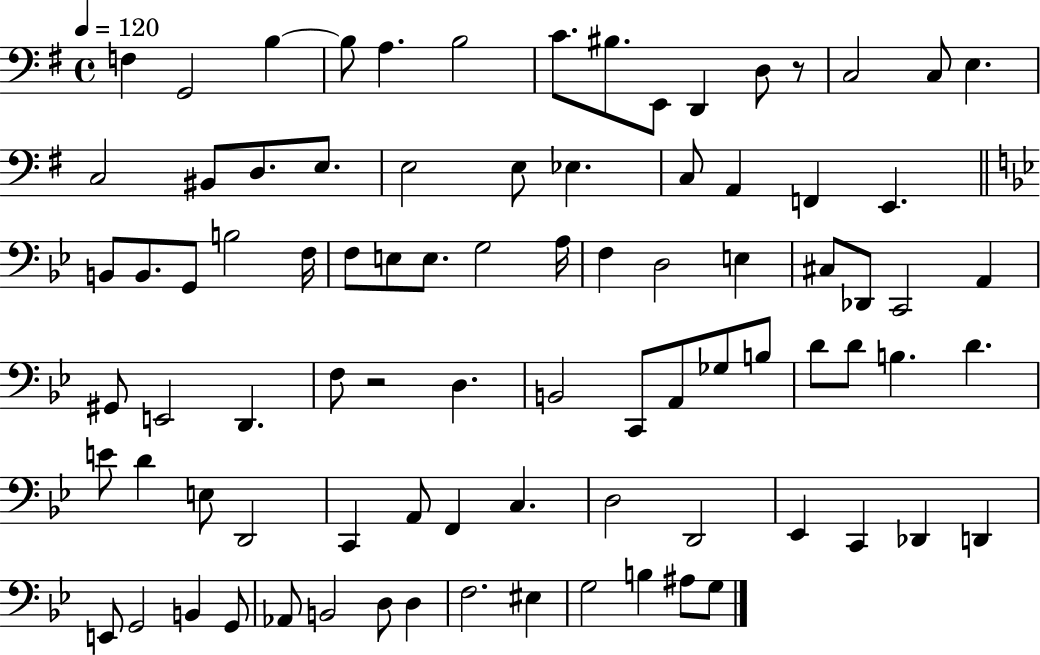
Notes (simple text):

F3/q G2/h B3/q B3/e A3/q. B3/h C4/e. B#3/e. E2/e D2/q D3/e R/e C3/h C3/e E3/q. C3/h B#2/e D3/e. E3/e. E3/h E3/e Eb3/q. C3/e A2/q F2/q E2/q. B2/e B2/e. G2/e B3/h F3/s F3/e E3/e E3/e. G3/h A3/s F3/q D3/h E3/q C#3/e Db2/e C2/h A2/q G#2/e E2/h D2/q. F3/e R/h D3/q. B2/h C2/e A2/e Gb3/e B3/e D4/e D4/e B3/q. D4/q. E4/e D4/q E3/e D2/h C2/q A2/e F2/q C3/q. D3/h D2/h Eb2/q C2/q Db2/q D2/q E2/e G2/h B2/q G2/e Ab2/e B2/h D3/e D3/q F3/h. E#3/q G3/h B3/q A#3/e G3/e